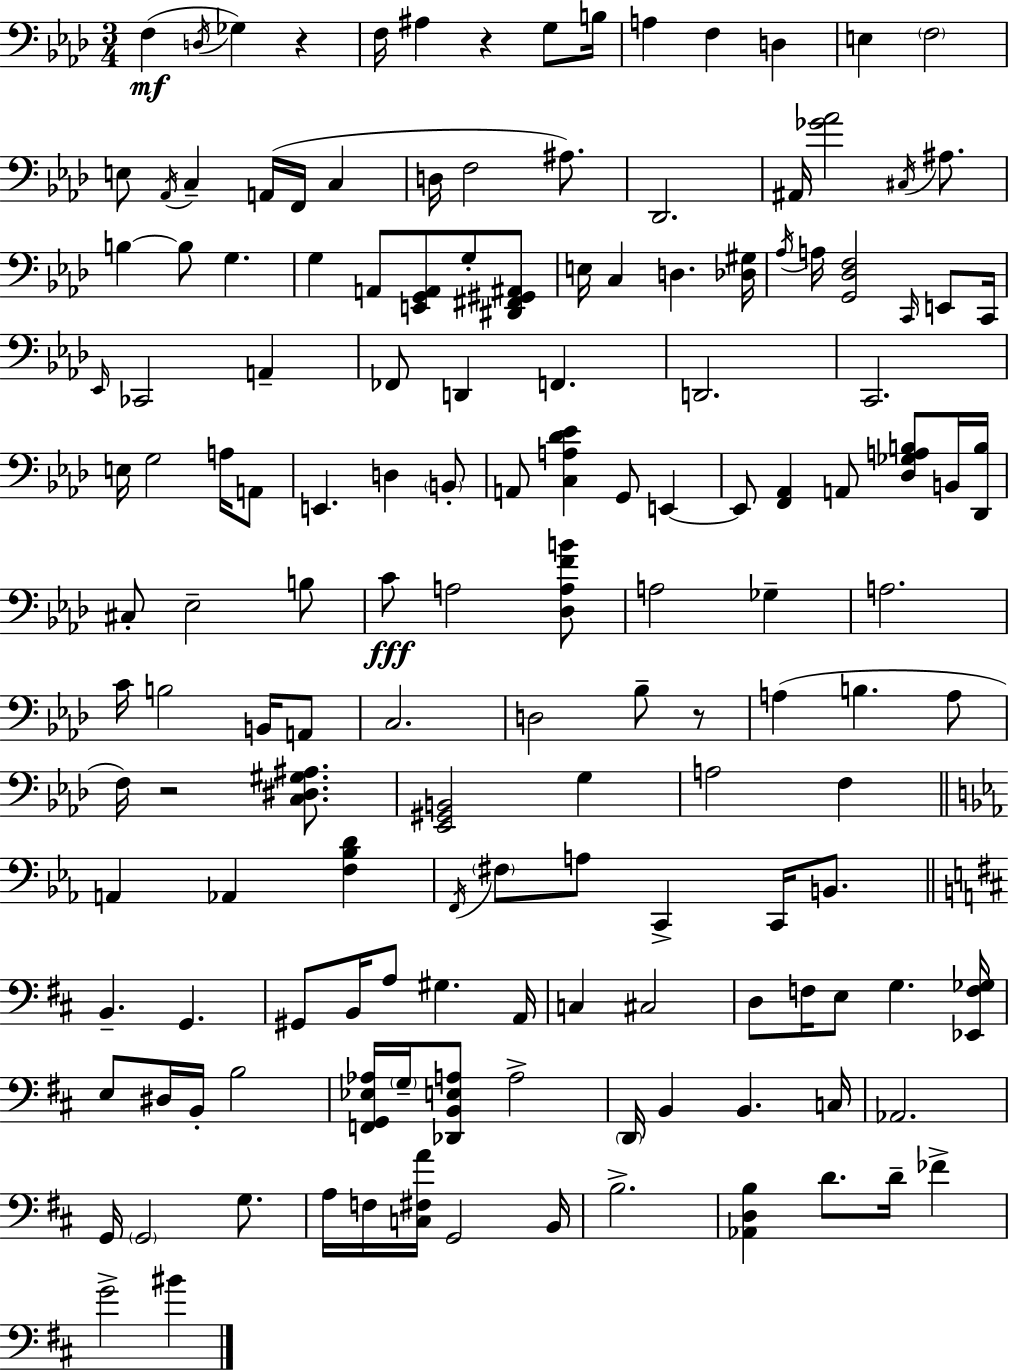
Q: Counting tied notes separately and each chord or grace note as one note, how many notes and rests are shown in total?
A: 149